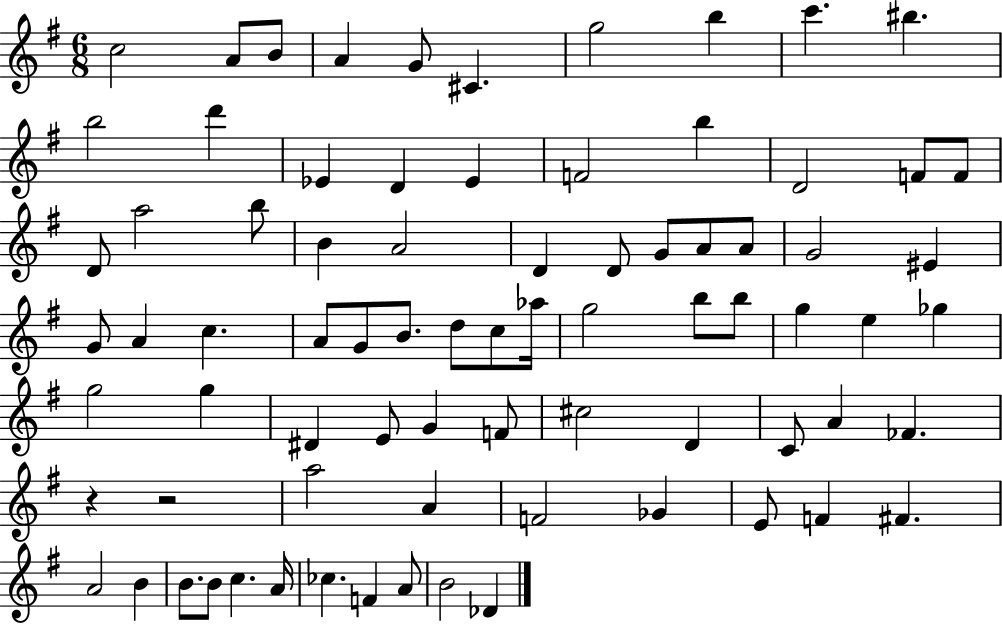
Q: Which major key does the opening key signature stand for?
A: G major